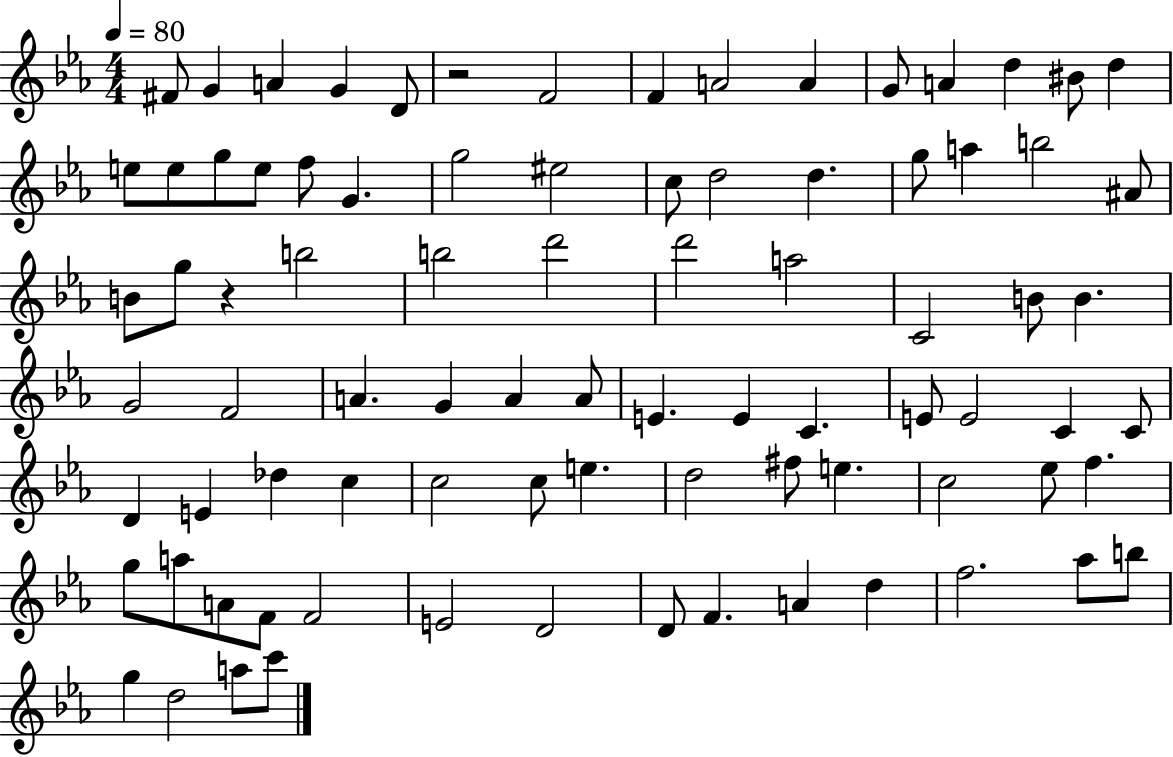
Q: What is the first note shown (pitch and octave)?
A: F#4